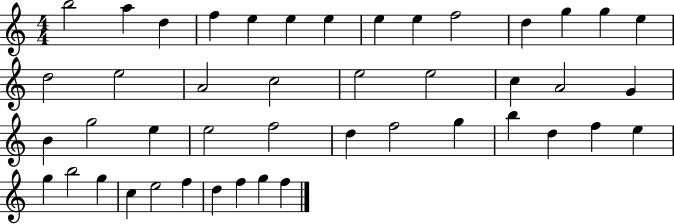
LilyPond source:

{
  \clef treble
  \numericTimeSignature
  \time 4/4
  \key c \major
  b''2 a''4 d''4 | f''4 e''4 e''4 e''4 | e''4 e''4 f''2 | d''4 g''4 g''4 e''4 | \break d''2 e''2 | a'2 c''2 | e''2 e''2 | c''4 a'2 g'4 | \break b'4 g''2 e''4 | e''2 f''2 | d''4 f''2 g''4 | b''4 d''4 f''4 e''4 | \break g''4 b''2 g''4 | c''4 e''2 f''4 | d''4 f''4 g''4 f''4 | \bar "|."
}